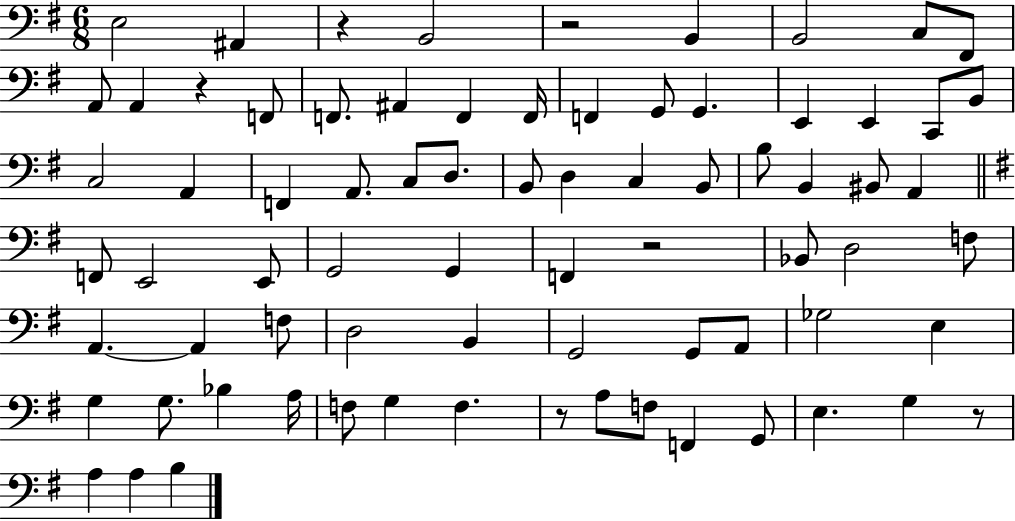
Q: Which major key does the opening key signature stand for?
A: G major